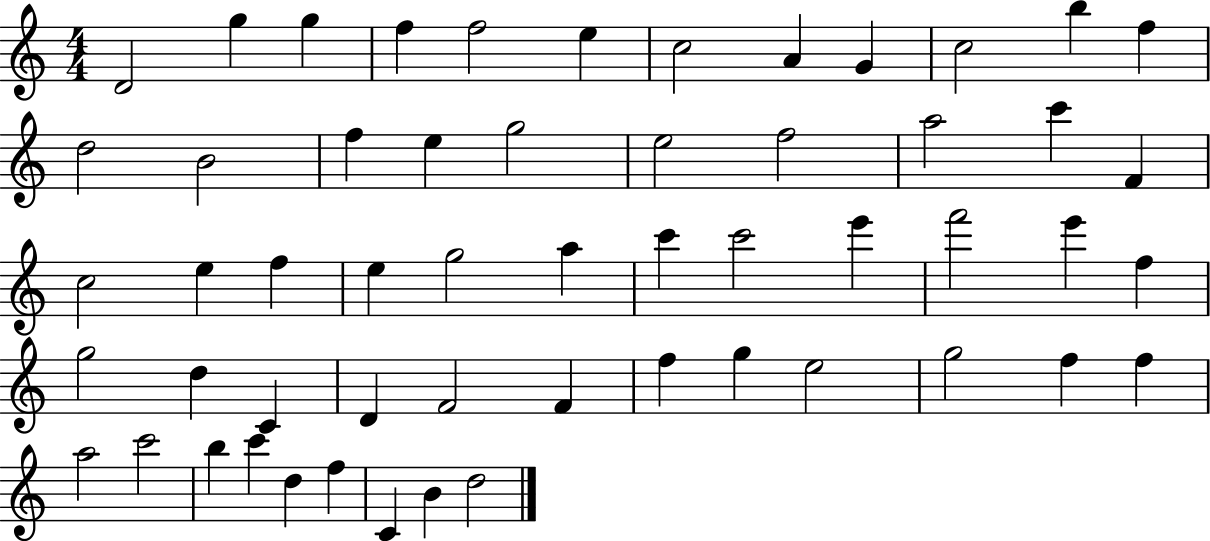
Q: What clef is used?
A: treble